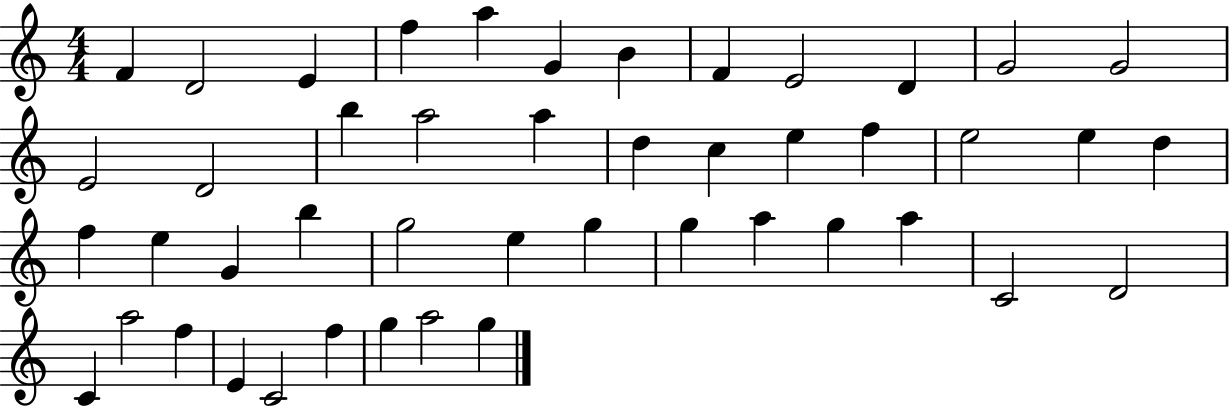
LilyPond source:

{
  \clef treble
  \numericTimeSignature
  \time 4/4
  \key c \major
  f'4 d'2 e'4 | f''4 a''4 g'4 b'4 | f'4 e'2 d'4 | g'2 g'2 | \break e'2 d'2 | b''4 a''2 a''4 | d''4 c''4 e''4 f''4 | e''2 e''4 d''4 | \break f''4 e''4 g'4 b''4 | g''2 e''4 g''4 | g''4 a''4 g''4 a''4 | c'2 d'2 | \break c'4 a''2 f''4 | e'4 c'2 f''4 | g''4 a''2 g''4 | \bar "|."
}